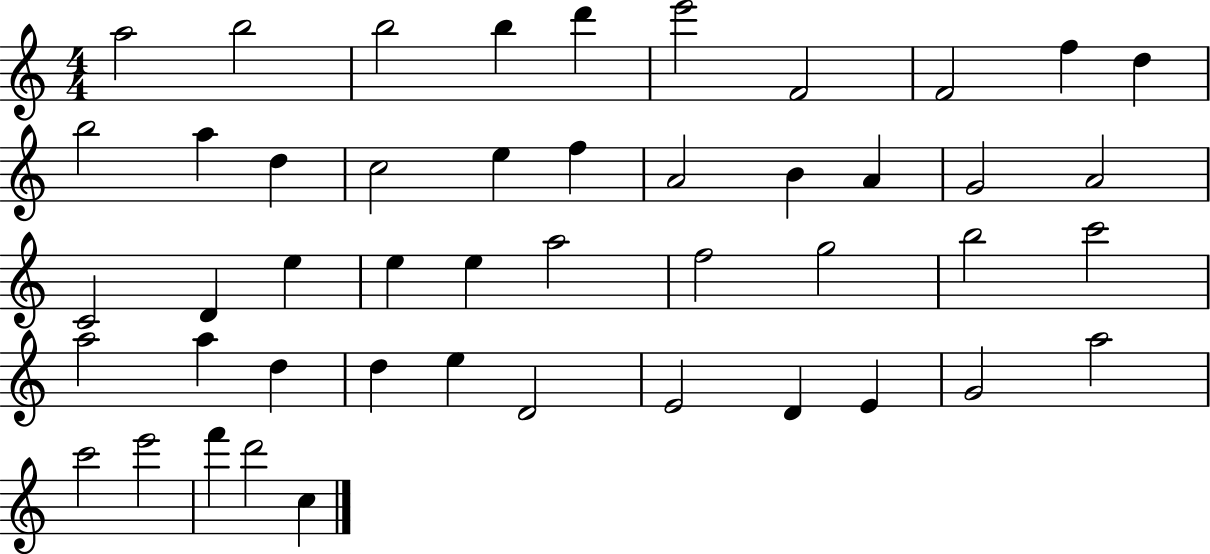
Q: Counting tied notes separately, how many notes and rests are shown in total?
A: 47